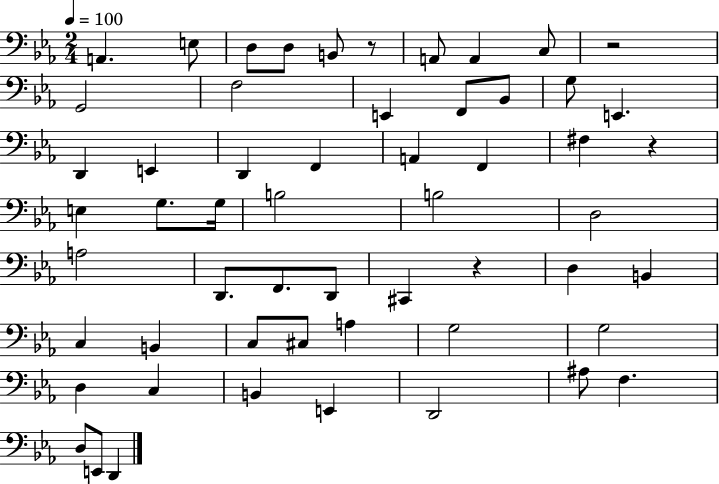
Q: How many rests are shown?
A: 4